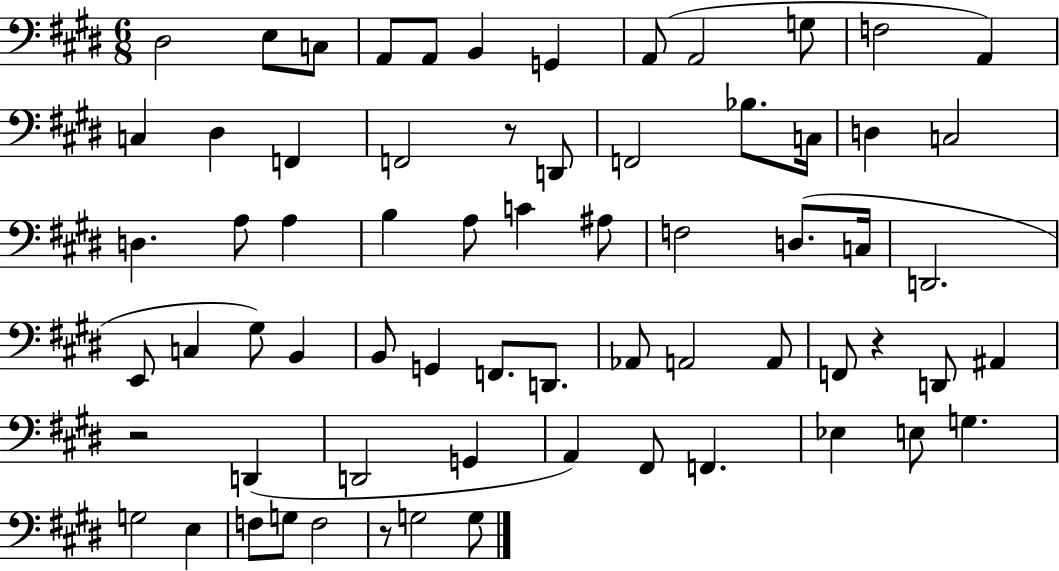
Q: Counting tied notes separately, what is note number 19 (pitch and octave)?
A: Bb3